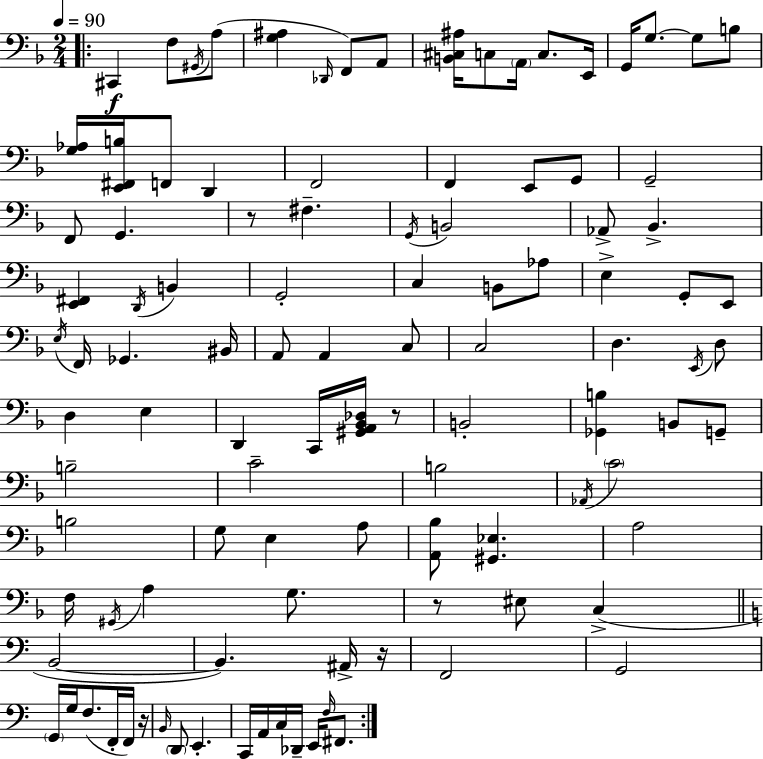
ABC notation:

X:1
T:
M:2/4
L:1/8
Q:1/4=90
K:F clef=bass
|: !f!^C,,2 F, {/^G,,/2} (A, | [G,^A,]2 {_D,,/2} F,,) =A,, | [=B,,^C,^A,]/2 =C, =A,,/2 =C,3/2 E,,/2 | G,,/2 G,3/2- G, =B, |
[G,_A,]/2 [E,,^F,,=B,]/2 =F,, D,,2 | F,,4 | F,,2 E,, G,, | !tenuto!G,,4 |
F,, G,,3 | z !tenuto!^F,3 | {/G,,/2} =B,,4 | !accent!_A,, !accent!B,,3 |
[E,,^F,,]2 {/D,,/2} =B,,2 | .G,,4 | C,2 =B,, _A, | !accent!E,2 .G,, E,, |
{/E,/2} F,,/2 _G,,3 ^B,,/2 | A,, A,,2 C, | C,4 | D,3 {/E,,/2} D, |
D,2 E,2 | D,,2 C,,/2 [^G,,A,,B,,_D,]/2 z | .=B,,4 | [_G,,=B,]2 =B,, !tenuto!=G,, |
!tenuto!=B,4 | !tenuto!C4 | =B,4 | {/_A,,/2} C4 |
=B,4 | G, E,2 A, | [A,,B,] [^G,,_E,]3 | A,4 |
F,/2 {/^G,,/2} A,2 =G,3/2 | z ^E, (!accent!C,2 ||
K:C clef=bass
B,,4- | B,,3) !accent!^A,,/2 z/2 | F,,4 | G,,4 |
G,,/2 G,/2 (F,3/2 .F,,/2 F,,/2) z/2 | {B,,/2} D,, .E,,3 | C,,/2 A,,/2 C,/2 !tenuto!_D,,/2 E,,/2 {F,/2} ^F,,3/2 :|